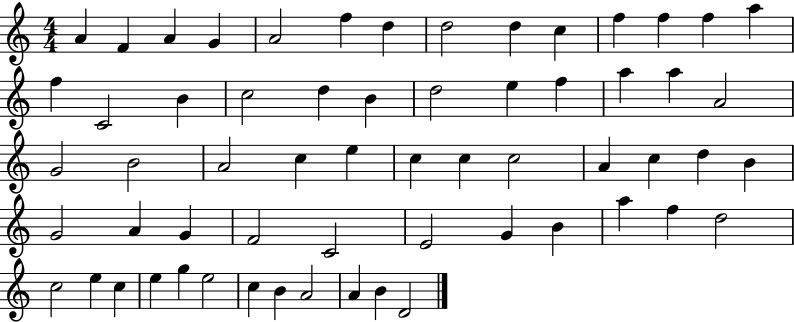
{
  \clef treble
  \numericTimeSignature
  \time 4/4
  \key c \major
  a'4 f'4 a'4 g'4 | a'2 f''4 d''4 | d''2 d''4 c''4 | f''4 f''4 f''4 a''4 | \break f''4 c'2 b'4 | c''2 d''4 b'4 | d''2 e''4 f''4 | a''4 a''4 a'2 | \break g'2 b'2 | a'2 c''4 e''4 | c''4 c''4 c''2 | a'4 c''4 d''4 b'4 | \break g'2 a'4 g'4 | f'2 c'2 | e'2 g'4 b'4 | a''4 f''4 d''2 | \break c''2 e''4 c''4 | e''4 g''4 e''2 | c''4 b'4 a'2 | a'4 b'4 d'2 | \break \bar "|."
}